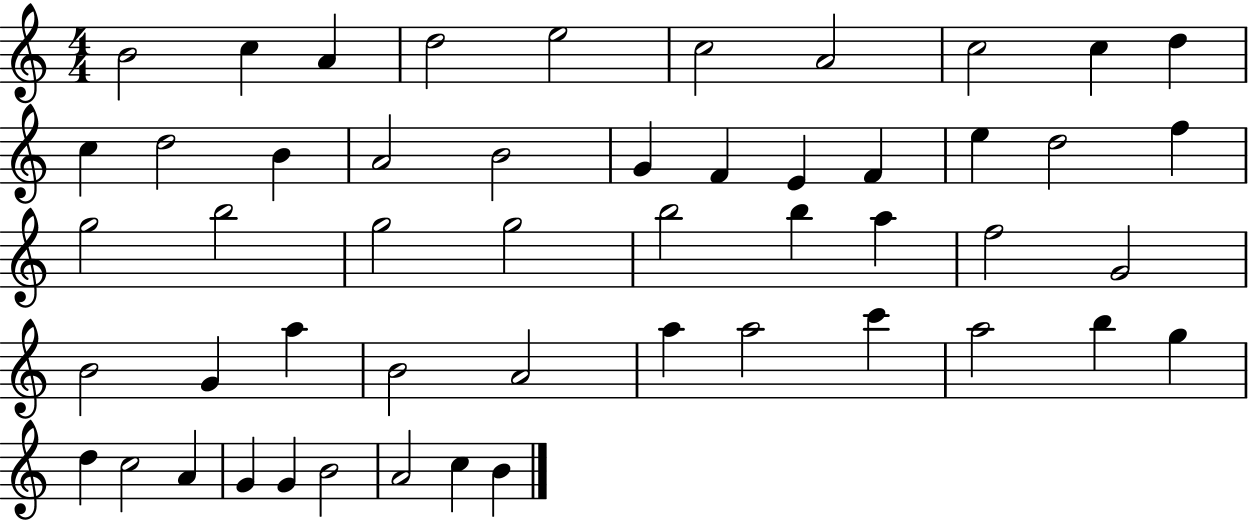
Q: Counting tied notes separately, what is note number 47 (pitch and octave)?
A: G4